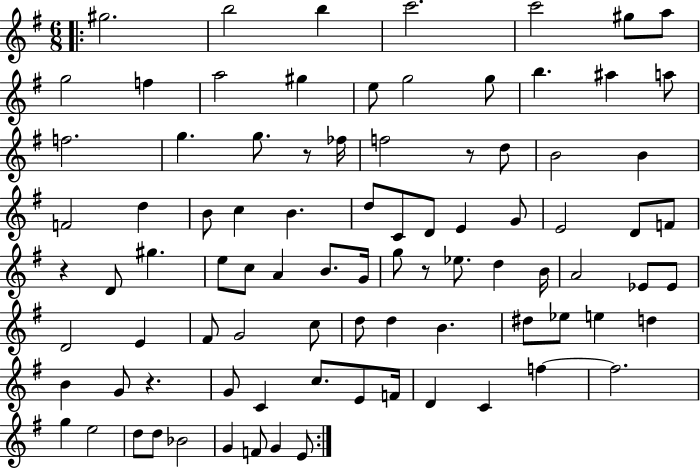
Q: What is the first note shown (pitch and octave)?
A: G#5